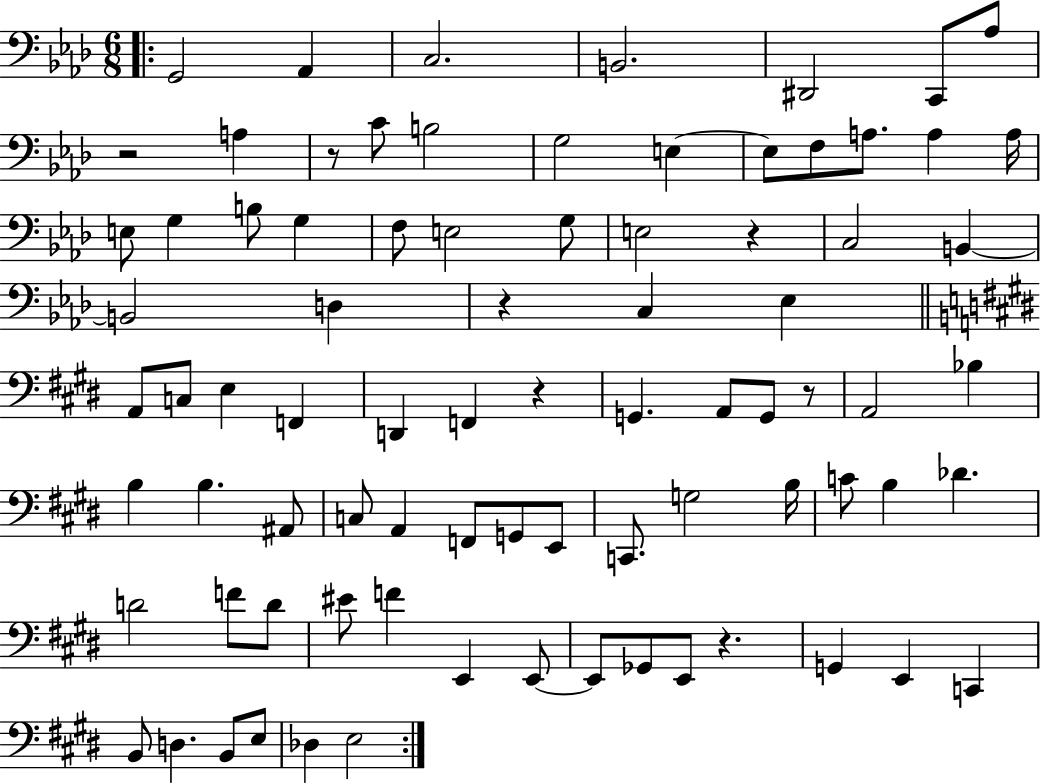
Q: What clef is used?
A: bass